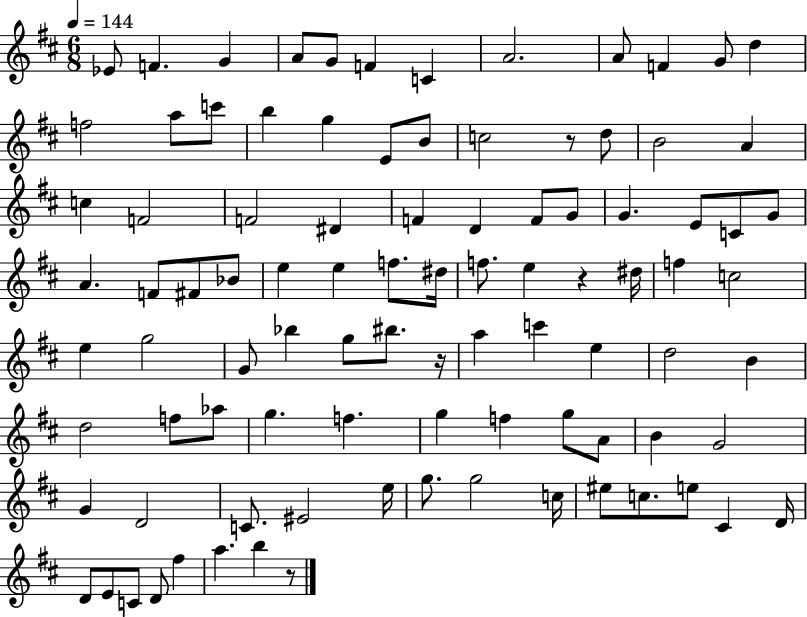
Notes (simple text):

Eb4/e F4/q. G4/q A4/e G4/e F4/q C4/q A4/h. A4/e F4/q G4/e D5/q F5/h A5/e C6/e B5/q G5/q E4/e B4/e C5/h R/e D5/e B4/h A4/q C5/q F4/h F4/h D#4/q F4/q D4/q F4/e G4/e G4/q. E4/e C4/e G4/e A4/q. F4/e F#4/e Bb4/e E5/q E5/q F5/e. D#5/s F5/e. E5/q R/q D#5/s F5/q C5/h E5/q G5/h G4/e Bb5/q G5/e B#5/e. R/s A5/q C6/q E5/q D5/h B4/q D5/h F5/e Ab5/e G5/q. F5/q. G5/q F5/q G5/e A4/e B4/q G4/h G4/q D4/h C4/e. E#4/h E5/s G5/e. G5/h C5/s E#5/e C5/e. E5/e C#4/q D4/s D4/e E4/e C4/e D4/e F#5/q A5/q. B5/q R/e